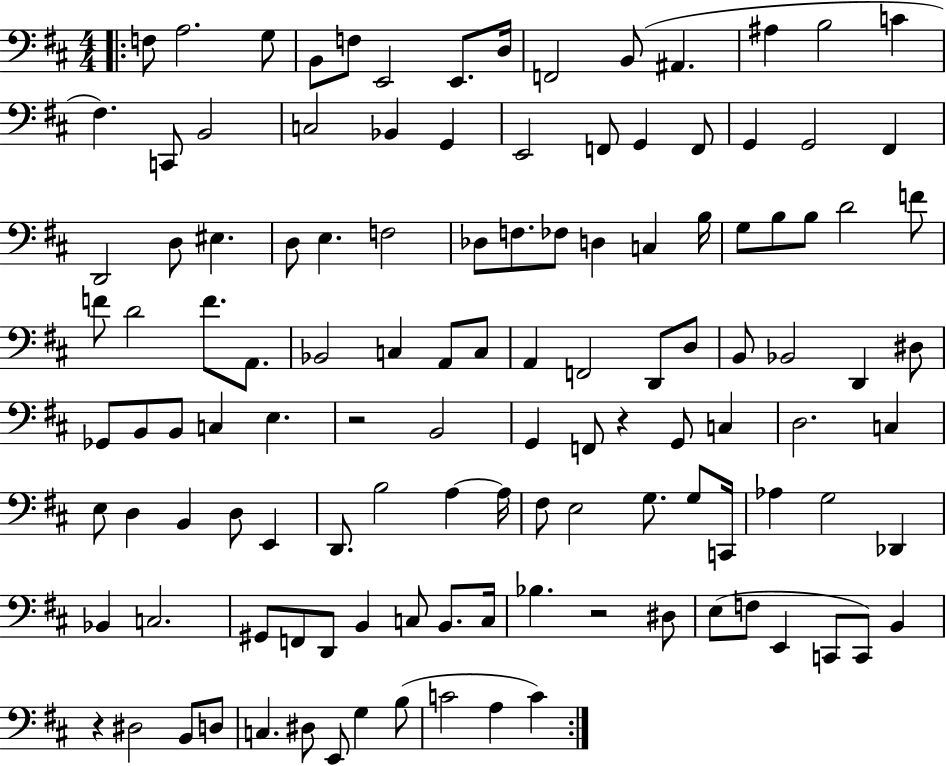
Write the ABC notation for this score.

X:1
T:
M:4/4
L:1/8
K:D clef=bass
|: =F, A,6 G, | B,, =F, E,,4 E,,3/2 D,/2 | =F,,4 (B,, ^A,,3 | ^A,2 B,4 =C2 |
F,3) =C,, B,,4 | =C,4 _B,,2 G,,2 | E,,4 =F,, G,,2 =F,, | G,,2 G,,4 F,,2 |
D,,4 D, ^E,3 | D, E,3 =F,4 | _D, =F,3/2 _F, =D,2 =C,2 B,/2 | G, B, B, D4 =F |
=F D4 =F3/2 A,,3/2 | _B,,4 =C,2 A,, =C, | A,,2 =F,,4 D,, D, | B,, _B,,4 D,,2 ^D, |
_G,, B,, B,, =C,2 E,3 | z4 B,,4 | G,,2 =F,, z2 G,, =C,2 | D,6 =C,2 |
E, D,2 B,,2 D, E,,2 | D,,3/2 B,4 A,2- A,/2 | F, E,4 G,3/2 G, =C,,/2 | _A,2 G,4 _D,,2 |
_B,,2 =C,6 | ^G,, =F,, D,, B,,2 =C, B,,3/2 =C,/2 | _B,3 z4 ^D, | (E, =F, E,,2 =C,, =C,,) B,,2 |
z2 ^D,4 B,, =D, | =C,3 ^D, E,, G,2 (B, | =C4 A,2 =C2) :|